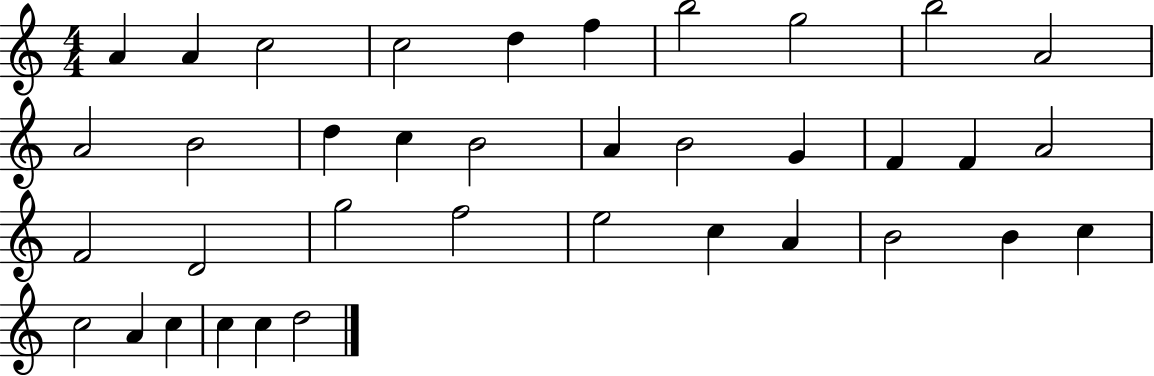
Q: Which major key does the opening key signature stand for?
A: C major